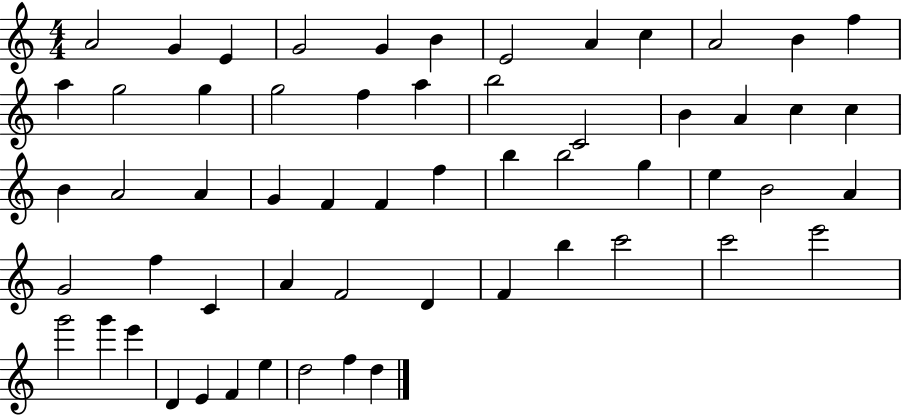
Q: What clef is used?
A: treble